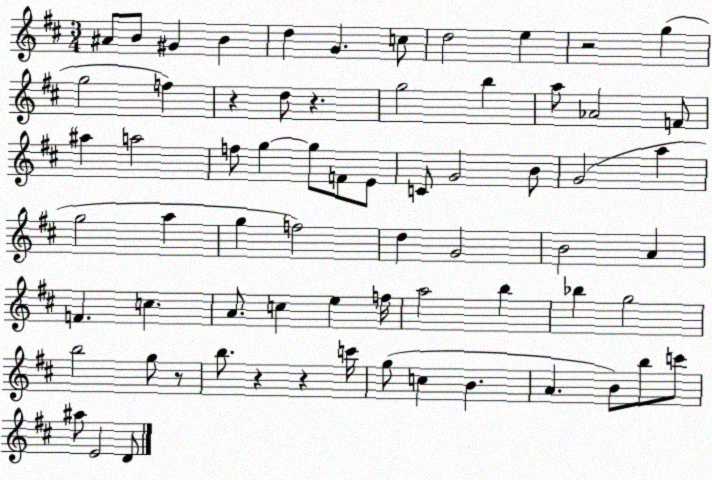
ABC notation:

X:1
T:
M:3/4
L:1/8
K:D
^A B ^G2 B2 | d2 G3 =c | d4 e2 | z4 (g2 |
g4 =f2) | z2 d z3 | g4 b2 | a _A4 =F |
^a2 =a4 | =f g2- g =F E | =C G4 B | (G4 a2 |
g4 a2 | g2 =f4) | d2 G4 | B4 A2 |
=F3 =c3 | A3/2 =c2 e2 =f/2 | a4 b2 | _b2 g4 |
b4 g z | b3/2 z2 z2 =c'/2 | (g =c2 B3 | A3 B) b =c' |
^a E4 D |]